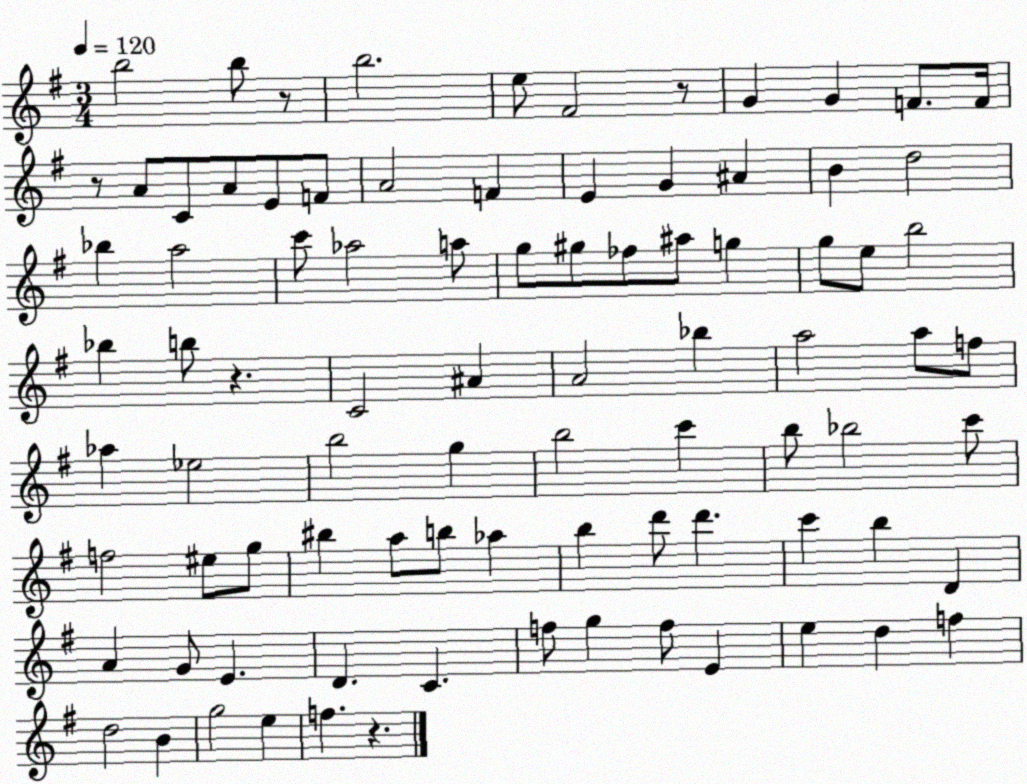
X:1
T:
M:3/4
L:1/8
Q:1/4=120
K:G
b4 b z | b6 | e F4 z | G2 G2 =F3/2 =F/2 |
z A C A E =F | A4 =F2 | E2 G2 ^A2 | B2 d4 |
_b2 a4 | c' _a4 =a | g ^g _f ^a =g2 | g e b4 |
_b2 =b z3 | C4 ^A2 | A4 _b2 | a4 a =f |
_a2 _e4 | b4 g2 | b4 c'2 | b _b4 c' |
=f4 ^e g | ^b2 a =b _a2 | b2 d' d'3 | c'2 b2 D2 |
A2 G E3 | D3 C3 | =f g2 =f E2 | e2 d2 =f2 |
d4 B2 | g4 e2 | =f3 z3 |]